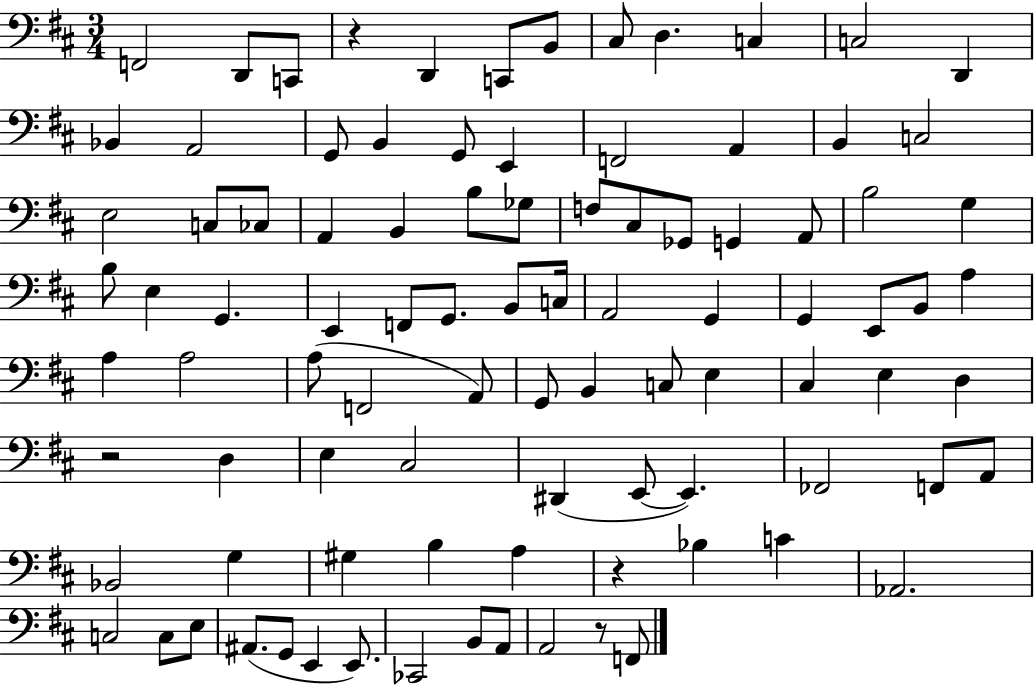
{
  \clef bass
  \numericTimeSignature
  \time 3/4
  \key d \major
  f,2 d,8 c,8 | r4 d,4 c,8 b,8 | cis8 d4. c4 | c2 d,4 | \break bes,4 a,2 | g,8 b,4 g,8 e,4 | f,2 a,4 | b,4 c2 | \break e2 c8 ces8 | a,4 b,4 b8 ges8 | f8 cis8 ges,8 g,4 a,8 | b2 g4 | \break b8 e4 g,4. | e,4 f,8 g,8. b,8 c16 | a,2 g,4 | g,4 e,8 b,8 a4 | \break a4 a2 | a8( f,2 a,8) | g,8 b,4 c8 e4 | cis4 e4 d4 | \break r2 d4 | e4 cis2 | dis,4( e,8~ e,4.) | fes,2 f,8 a,8 | \break bes,2 g4 | gis4 b4 a4 | r4 bes4 c'4 | aes,2. | \break c2 c8 e8 | ais,8.( g,8 e,4 e,8.) | ces,2 b,8 a,8 | a,2 r8 f,8 | \break \bar "|."
}